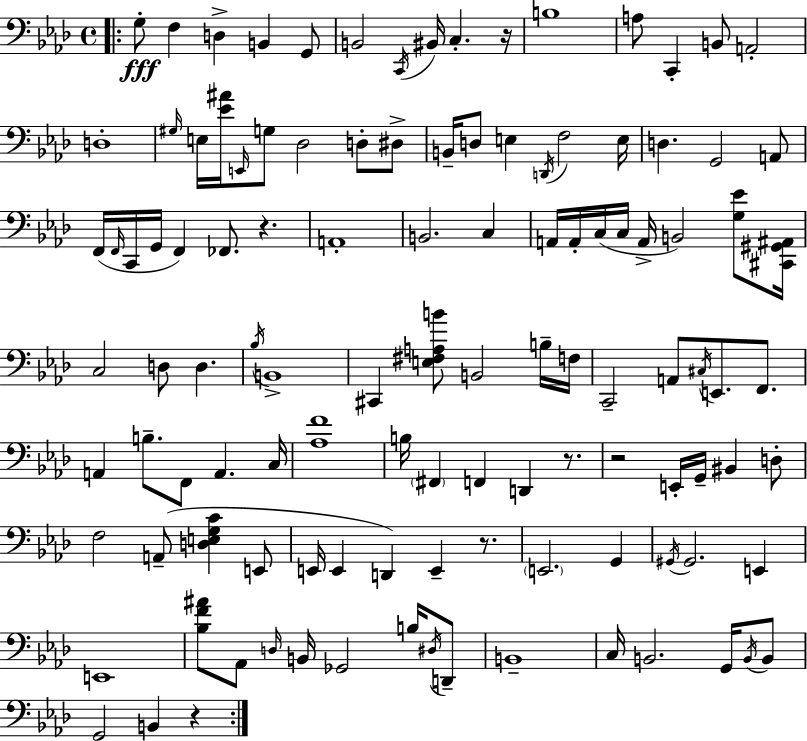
G3/e F3/q D3/q B2/q G2/e B2/h {C2/s} B#2/s C3/q. R/s B3/w A3/e C2/q B2/e A2/h D3/w {G#3/s} E3/s [Eb4,A#4]/s {E2/s} G3/e Db3/h D3/e D#3/e B2/s D3/e E3/q {D2/s} F3/h E3/s D3/q. G2/h A2/e F2/s {F2/s} C2/s G2/s F2/q Fb2/e. R/q. A2/w B2/h. C3/q A2/s A2/s C3/s C3/s A2/s B2/h [G3,Eb4]/e [C#2,G#2,A#2]/s C3/h D3/e D3/q. {Bb3/s} B2/w C#2/q [E3,F#3,A3,B4]/e B2/h B3/s F3/s C2/h A2/e {C#3/s} E2/e. F2/e. A2/q B3/e. F2/e A2/q. C3/s [Ab3,F4]/w B3/s F#2/q F2/q D2/q R/e. R/h E2/s G2/s B#2/q D3/e F3/h A2/e [D3,E3,G3,C4]/q E2/e E2/s E2/q D2/q E2/q R/e. E2/h. G2/q {G#2/s} G#2/h. E2/q E2/w [Bb3,F4,A#4]/e Ab2/e {D3/s} B2/s Gb2/h B3/s {D#3/s} D2/e B2/w C3/s B2/h. G2/s {B2/s} B2/e G2/h B2/q R/q